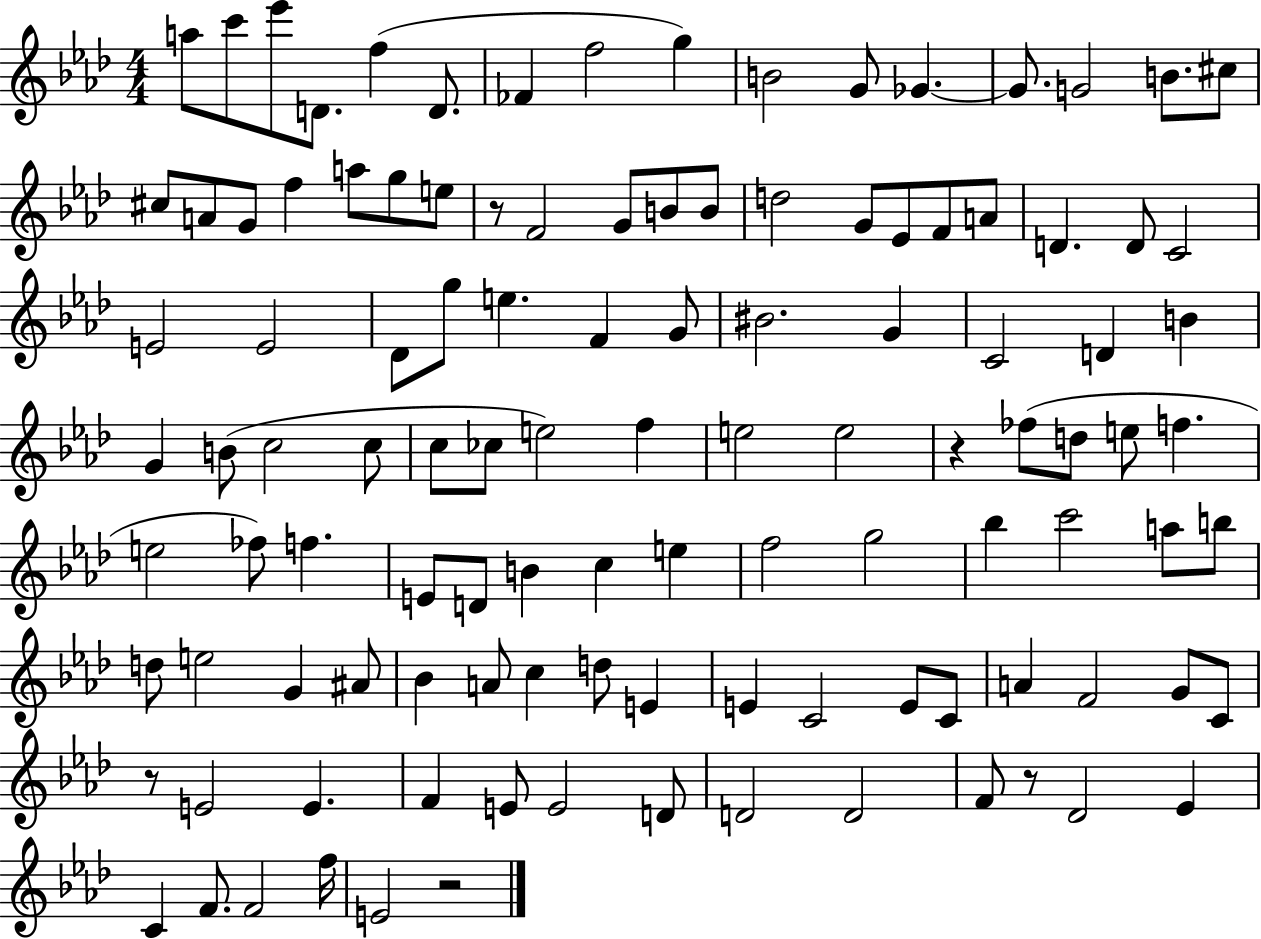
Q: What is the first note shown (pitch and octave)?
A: A5